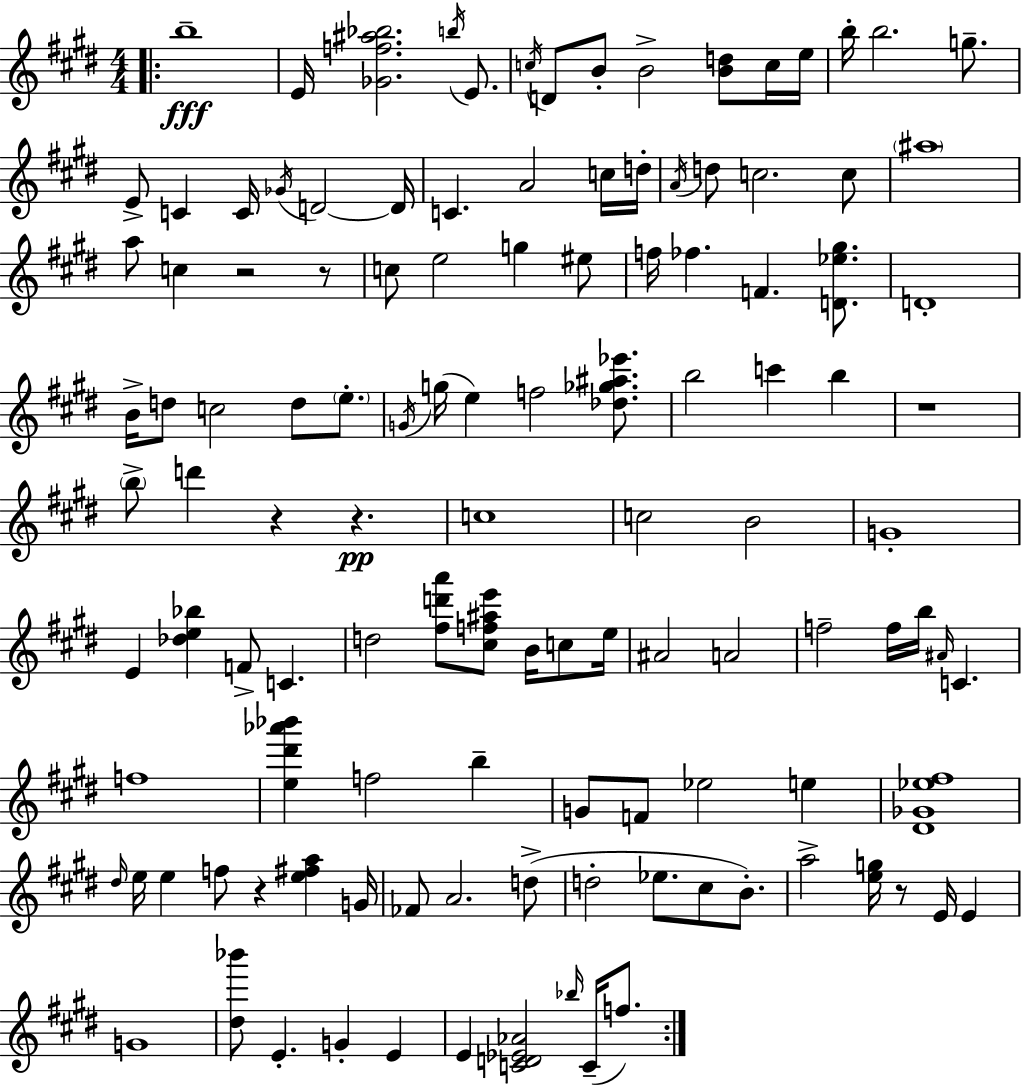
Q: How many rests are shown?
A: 7